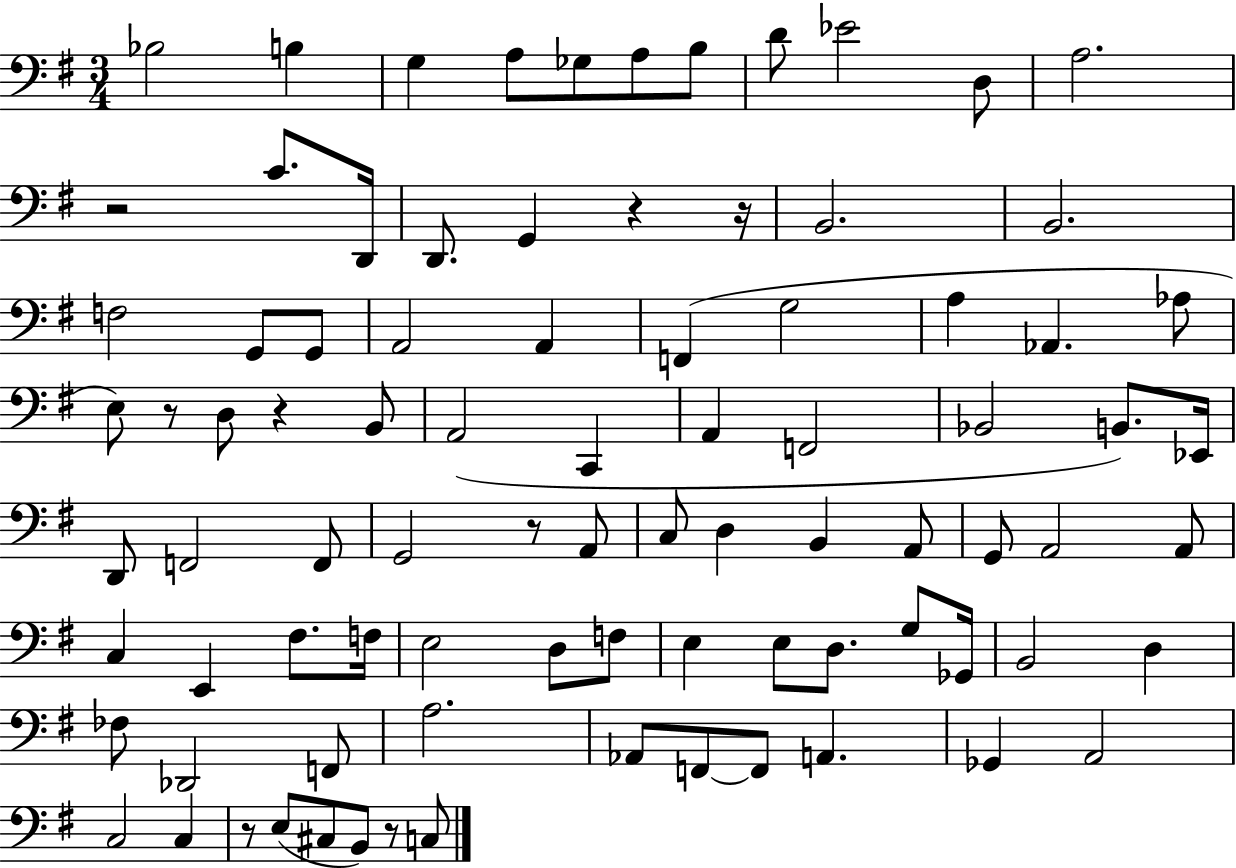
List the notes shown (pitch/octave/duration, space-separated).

Bb3/h B3/q G3/q A3/e Gb3/e A3/e B3/e D4/e Eb4/h D3/e A3/h. R/h C4/e. D2/s D2/e. G2/q R/q R/s B2/h. B2/h. F3/h G2/e G2/e A2/h A2/q F2/q G3/h A3/q Ab2/q. Ab3/e E3/e R/e D3/e R/q B2/e A2/h C2/q A2/q F2/h Bb2/h B2/e. Eb2/s D2/e F2/h F2/e G2/h R/e A2/e C3/e D3/q B2/q A2/e G2/e A2/h A2/e C3/q E2/q F#3/e. F3/s E3/h D3/e F3/e E3/q E3/e D3/e. G3/e Gb2/s B2/h D3/q Fb3/e Db2/h F2/e A3/h. Ab2/e F2/e F2/e A2/q. Gb2/q A2/h C3/h C3/q R/e E3/e C#3/e B2/e R/e C3/e